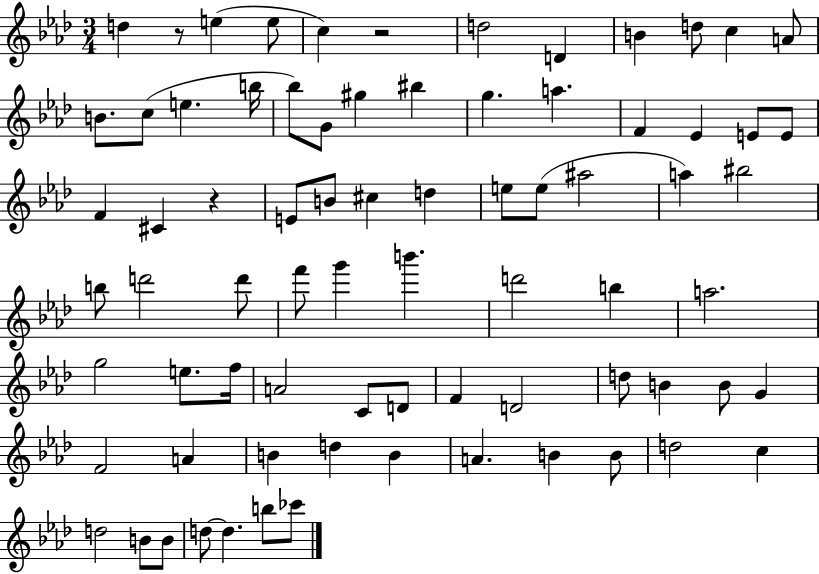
D5/q R/e E5/q E5/e C5/q R/h D5/h D4/q B4/q D5/e C5/q A4/e B4/e. C5/e E5/q. B5/s Bb5/e G4/e G#5/q B#5/q G5/q. A5/q. F4/q Eb4/q E4/e E4/e F4/q C#4/q R/q E4/e B4/e C#5/q D5/q E5/e E5/e A#5/h A5/q B#5/h B5/e D6/h D6/e F6/e G6/q B6/q. D6/h B5/q A5/h. G5/h E5/e. F5/s A4/h C4/e D4/e F4/q D4/h D5/e B4/q B4/e G4/q F4/h A4/q B4/q D5/q B4/q A4/q. B4/q B4/e D5/h C5/q D5/h B4/e B4/e D5/e D5/q. B5/e Cb6/e